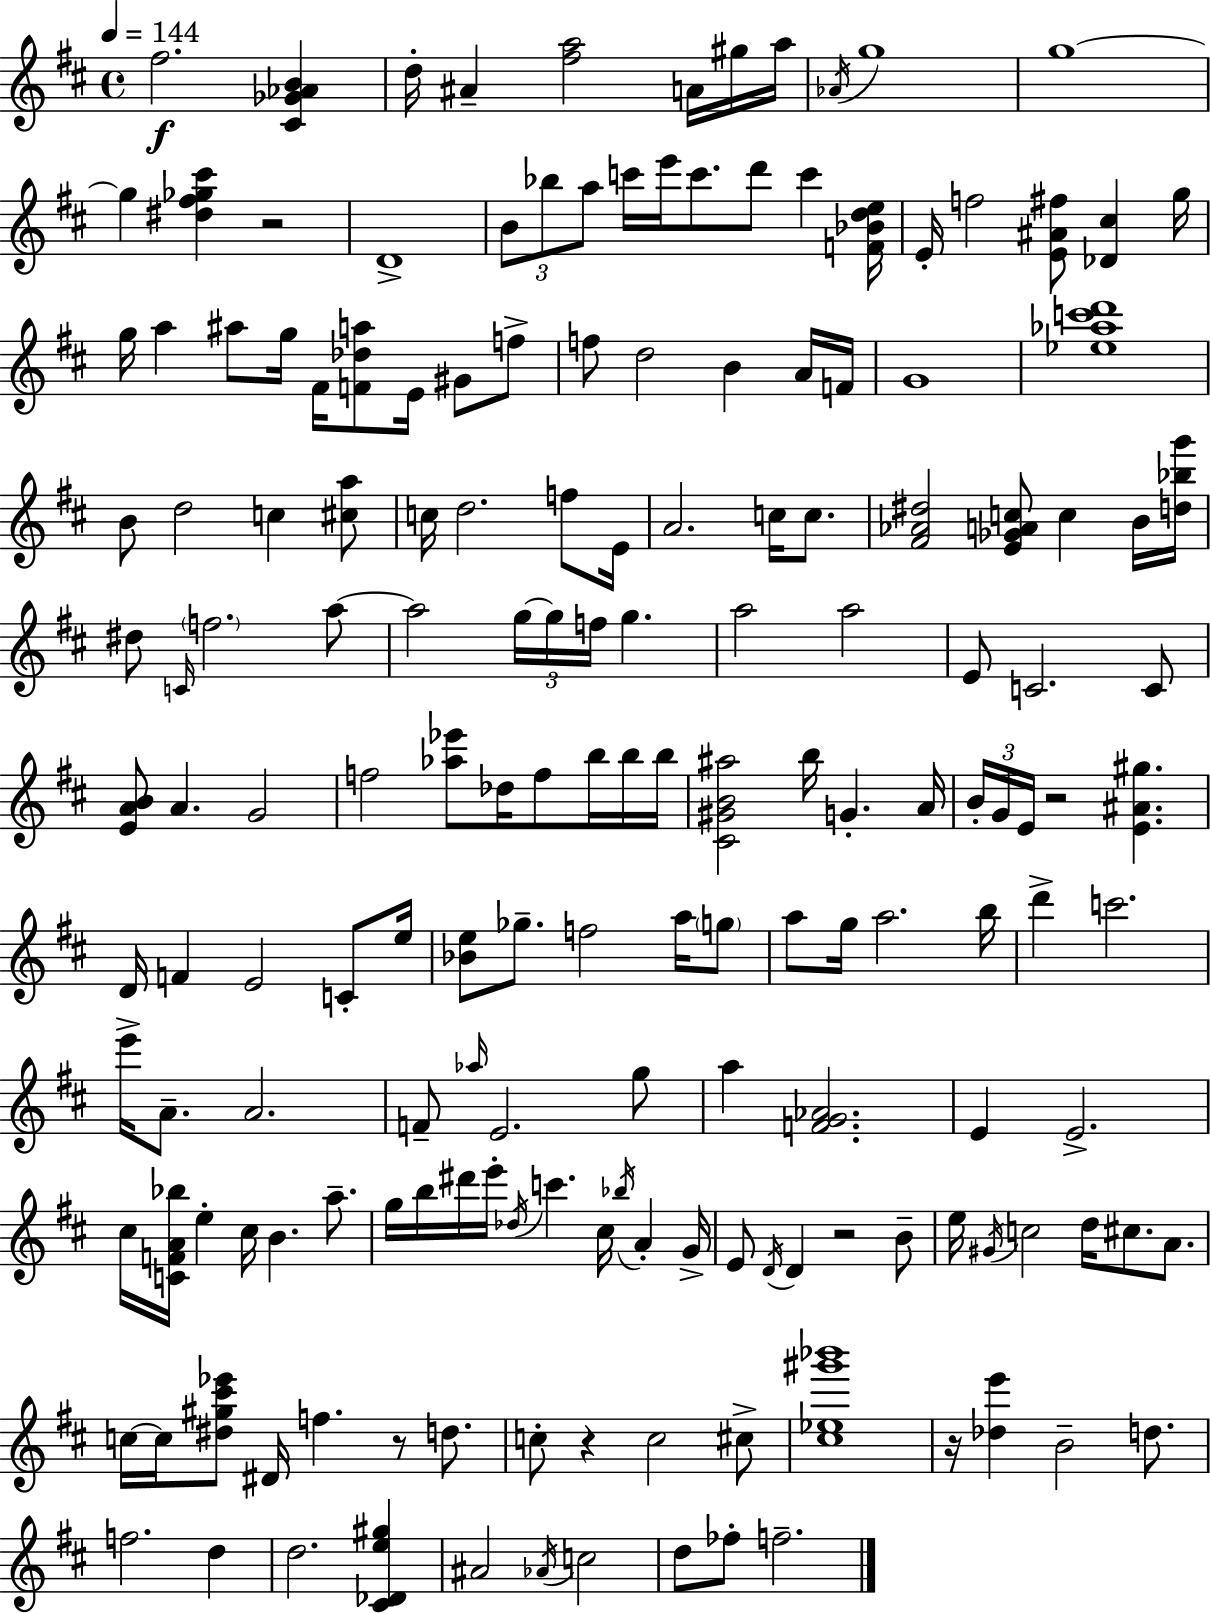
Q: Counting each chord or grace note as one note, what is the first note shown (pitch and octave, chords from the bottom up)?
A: F#5